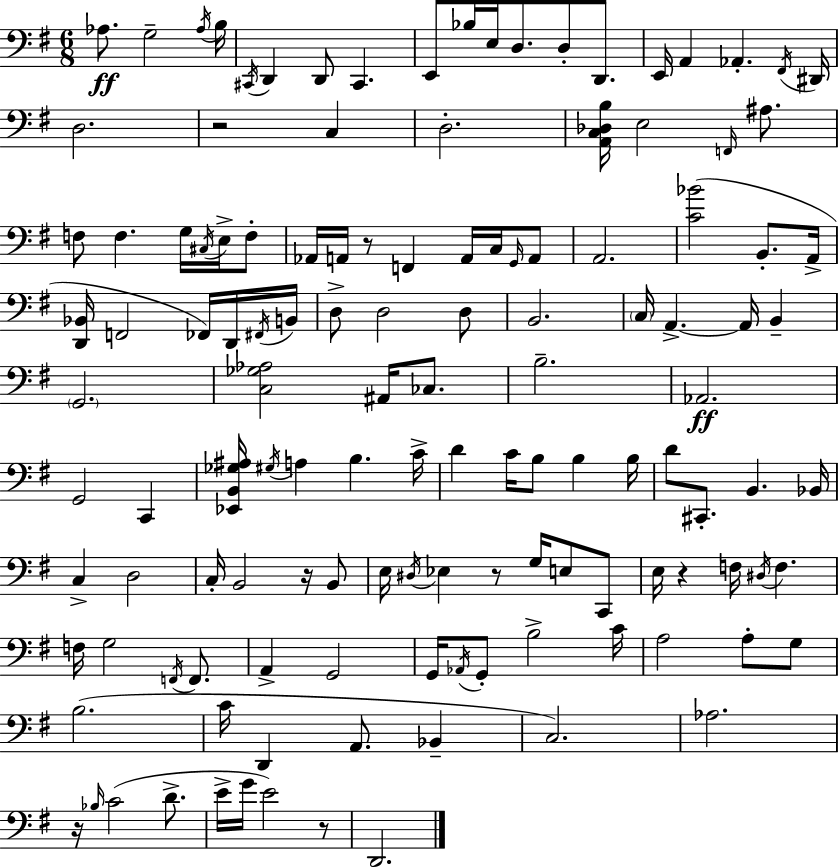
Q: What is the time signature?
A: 6/8